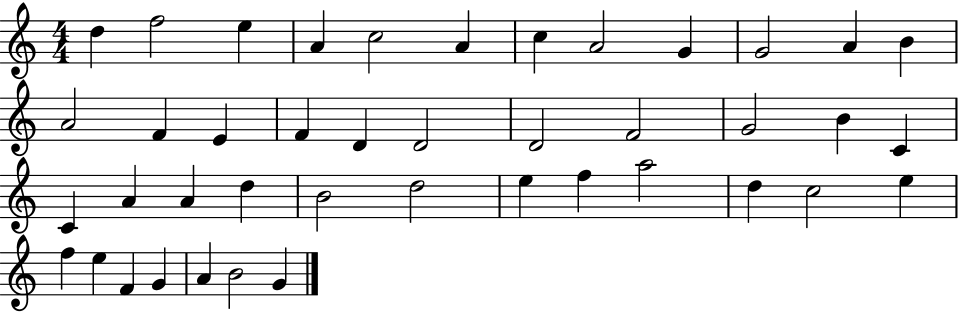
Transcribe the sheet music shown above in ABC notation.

X:1
T:
M:4/4
L:1/8
K:C
d2 f4 e2 | A2 c4 A2 | c2 A4 G2 | G4 A2 B2 |
A4 F2 E2 | F2 D2 D4 | D4 F4 | G4 B2 C2 |
C2 A2 A2 d2 | B4 d4 | e2 f2 a4 | d2 c4 e2 |
f2 e2 F2 G2 | A2 B4 G2 |]